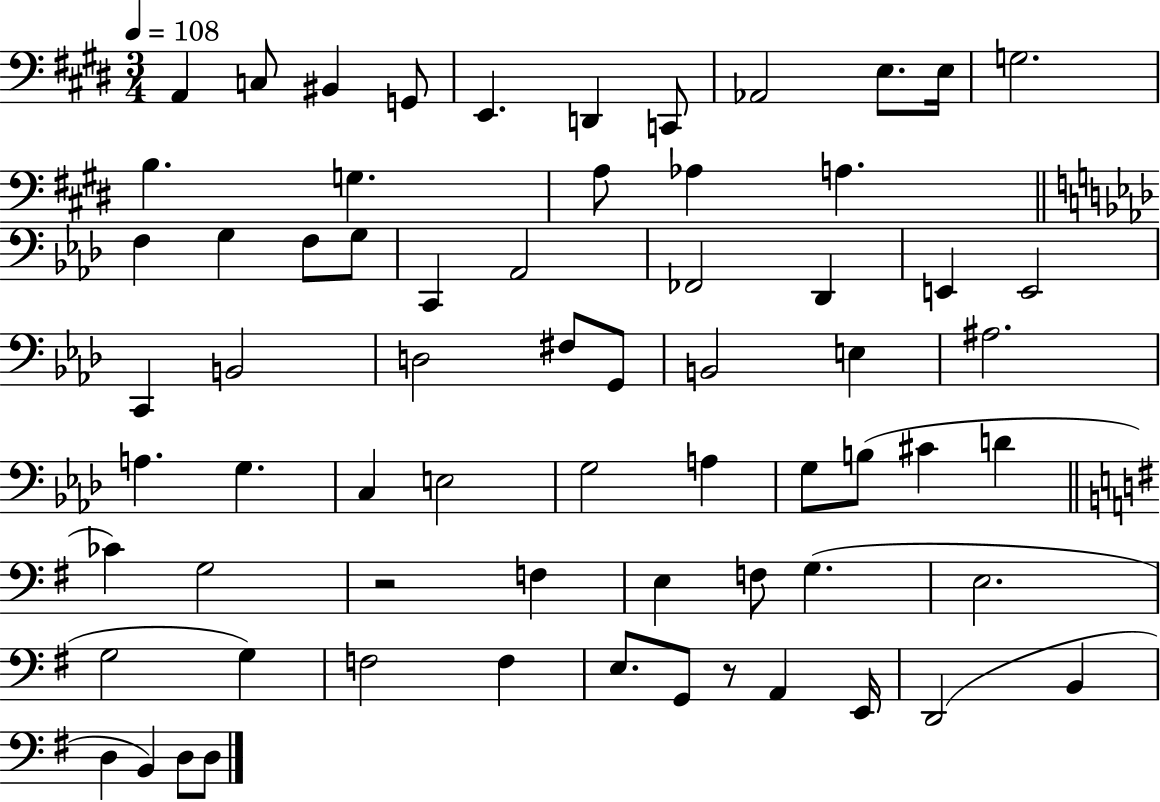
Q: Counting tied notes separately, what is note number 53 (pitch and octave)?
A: G3